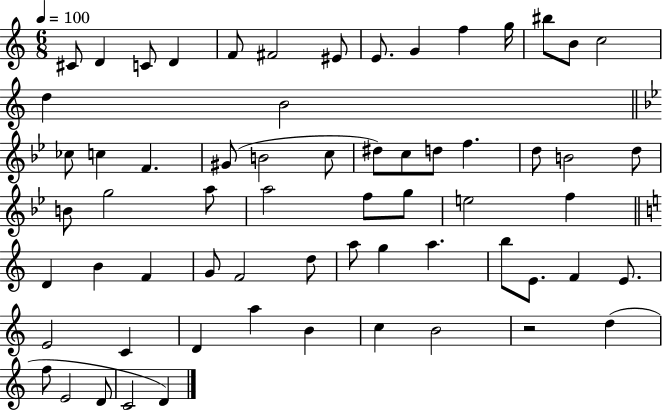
C#4/e D4/q C4/e D4/q F4/e F#4/h E#4/e E4/e. G4/q F5/q G5/s B#5/e B4/e C5/h D5/q B4/h Cb5/e C5/q F4/q. G#4/e B4/h C5/e D#5/e C5/e D5/e F5/q. D5/e B4/h D5/e B4/e G5/h A5/e A5/h F5/e G5/e E5/h F5/q D4/q B4/q F4/q G4/e F4/h D5/e A5/e G5/q A5/q. B5/e E4/e. F4/q E4/e. E4/h C4/q D4/q A5/q B4/q C5/q B4/h R/h D5/q F5/e E4/h D4/e C4/h D4/q